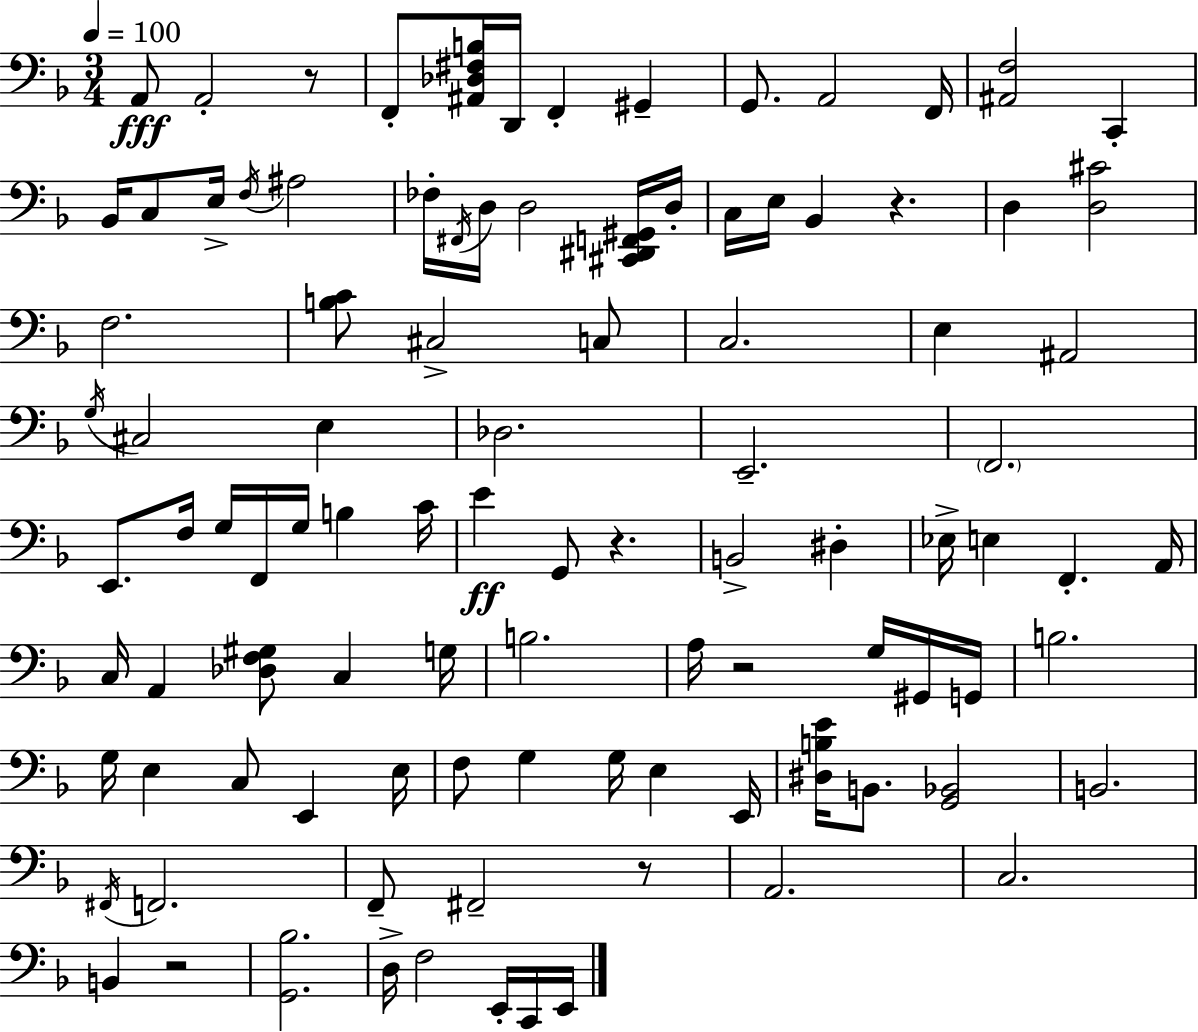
{
  \clef bass
  \numericTimeSignature
  \time 3/4
  \key f \major
  \tempo 4 = 100
  a,8\fff a,2-. r8 | f,8-. <ais, des fis b>16 d,16 f,4-. gis,4-- | g,8. a,2 f,16 | <ais, f>2 c,4-. | \break bes,16 c8 e16-> \acciaccatura { f16 } ais2 | fes16-. \acciaccatura { fis,16 } d16 d2 <cis, dis, f, gis,>16 d16-. | c16 e16 bes,4 r4. | d4 <d cis'>2 | \break f2. | <b c'>8 cis2-> c8 | c2. | e4 ais,2 | \break \acciaccatura { g16 } cis2 e4 | des2. | e,2.-- | \parenthesize f,2. | \break e,8. f16 g16 f,16 g16 b4 c'16 | e'4\ff g,8 r4. | b,2-> dis4-. | ees16-> e4 f,4.-. a,16 | \break c16 a,4 <des f gis>8 c4 g16 | b2. | a16 r2 g16 gis,16 g,16 | b2. | \break g16 e4 c8 e,4 e16 | f8 g4 g16 e4 e,16 | <dis b e'>16 b,8. <g, bes,>2 | b,2. | \break \acciaccatura { fis,16 } f,2. | f,8-- fis,2-- r8 | a,2. | c2. | \break b,4 r2 | <g, bes>2. | d16-> f2 e,16-. c,16 e,16 | \bar "|."
}